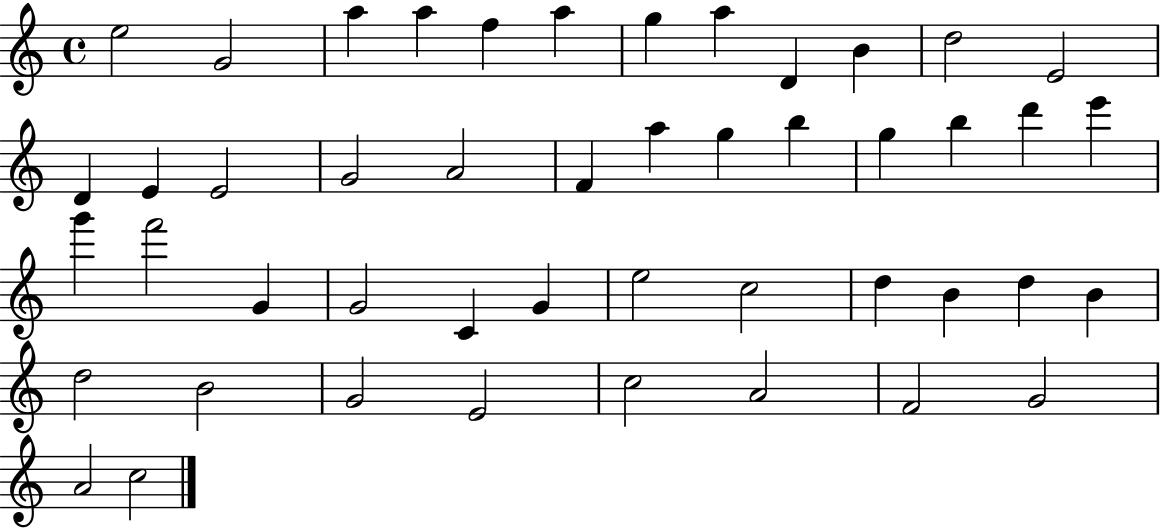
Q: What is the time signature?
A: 4/4